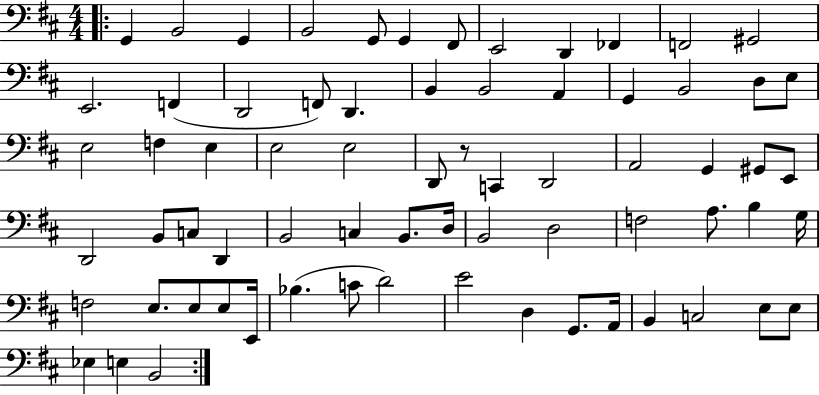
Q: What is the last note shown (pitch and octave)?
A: B2